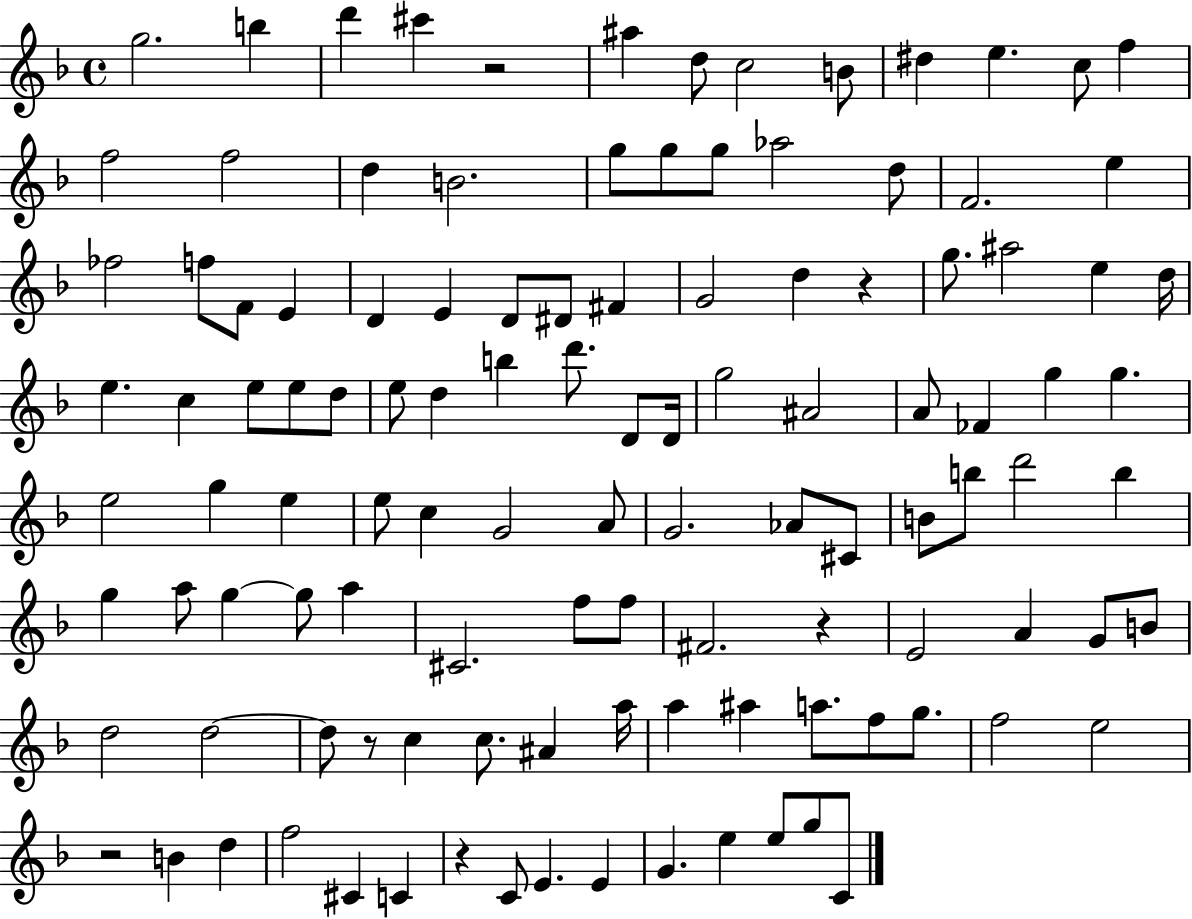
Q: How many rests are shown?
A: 6